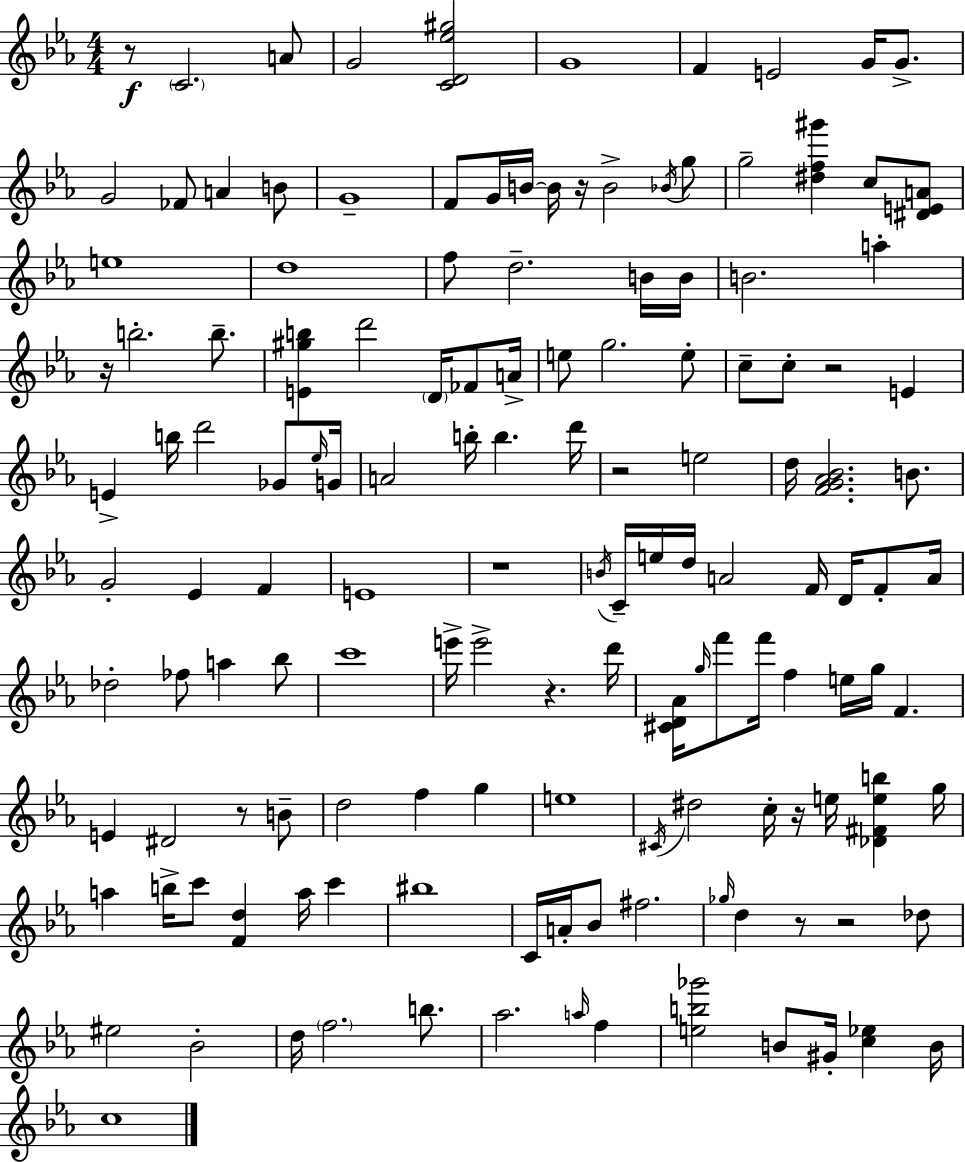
X:1
T:
M:4/4
L:1/8
K:Eb
!f!z C6 =A | G4 [CDe^g]4 | G8 | F2 =E4 G/2 !accent!G3/2 |
G4 _F =A2 =B | !tenuto!G8 | F G/2 =B/2- =B/2 z/2 !accent!=B4 {/_B/2} g | !tenuto!g4 [^df^g']2 c [^D=E=A] |
=e8 | d8 | f !tenuto!d6 =B/2 =B/2 | =B6 .=a2 |
z/2 .=b6 !tenuto!=b3/2 | [=E^g=b]2 d'4 D/2 _F !accent!=A/2 | =e g6 .=e | !tenuto!c .c z4 =E2 |
!accent!=E2 =b/2 d'4 _G {_e/2} =G/2 | =A4 .=b/2 =b3 d'/2 | z4 =e4 | d/2 [FGAB]6 =B3/2 |
.G4 E2 F2 | =E8 | z8 | {/=B/2} !tenuto!C/2 =e/2 d/2 =A4 F/2 D/2 .F =A/2 |
._d4 _f =a2 b | c'8 | !accent!=e'/2 !accent!=e'4 z3 d'/2 | [^CDA]/2 {g/2} f' f'/2 f2 =e/2 g/2 F3 |
=E2 ^D4 z !tenuto!=B | d4 f2 g2 | =e8 | {/^C/2} ^d4 .=c/2 z/2 =e/2 [_D^F=e=b]2 g/2 |
=a2 !accent!=b/2 c' [Fd]2 =a/2 c'2 | ^b8 | C/2 .=A/2 B ^f6 | {_g/2} d2 z z4 _d |
^e4 .B4 | d/2 f6 =b3/2 | a6 {=a/2} f2 | [=e=b_g']4 =B .^G/2 [c_e]2 =B/2 |
c8 |]